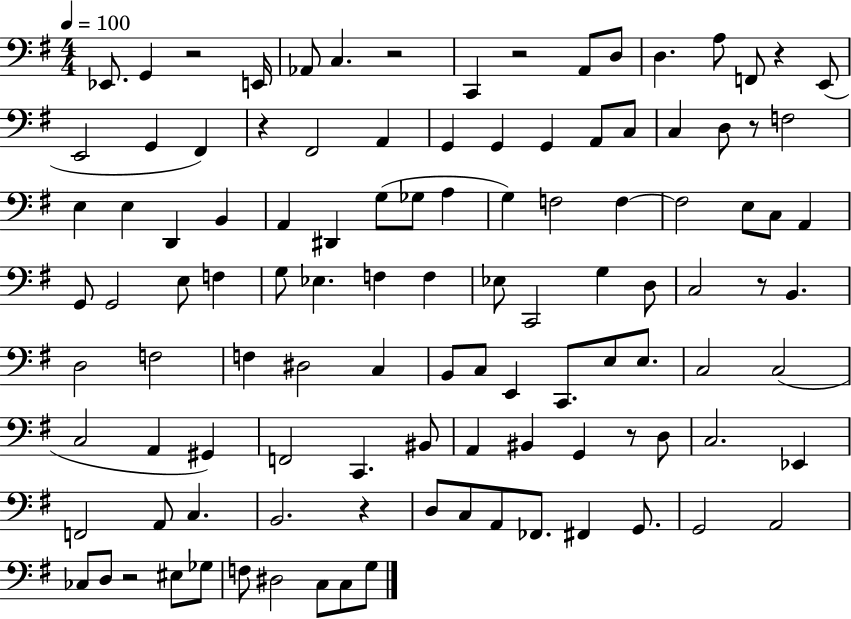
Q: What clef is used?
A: bass